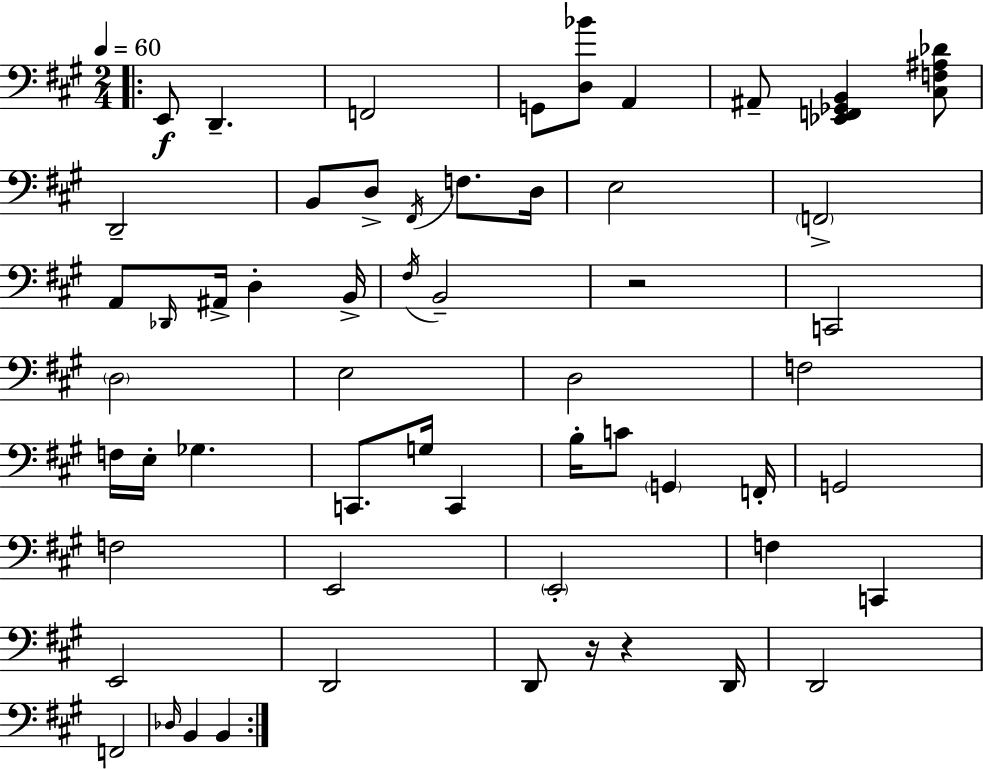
{
  \clef bass
  \numericTimeSignature
  \time 2/4
  \key a \major
  \tempo 4 = 60
  \repeat volta 2 { \bar ".|:" e,8\f d,4.-- | f,2 | g,8 <d bes'>8 a,4 | ais,8-- <ees, f, ges, b,>4 <cis f ais des'>8 | \break d,2-- | b,8 d8-> \acciaccatura { fis,16 } f8. d16 | e2 | \parenthesize f,2-> | \break a,8 \grace { des,16 } ais,16-> d4-. b,16-> | \acciaccatura { fis16 } b,2-- | r2 | c,2 | \break \parenthesize d2 | e2 | d2 | f2 | \break f16 e16-. ges4. | c,8. g16 c,4 | b16-. c'8 \parenthesize g,4 f,16-. | g,2 | \break f2 | e,2 | \parenthesize e,2-. | f4 c,4 | \break e,2 | d,2 | d,8 r16 r4 d,16 | d,2 | \break f,2 | \grace { des16 } b,4 b,4 | }
}